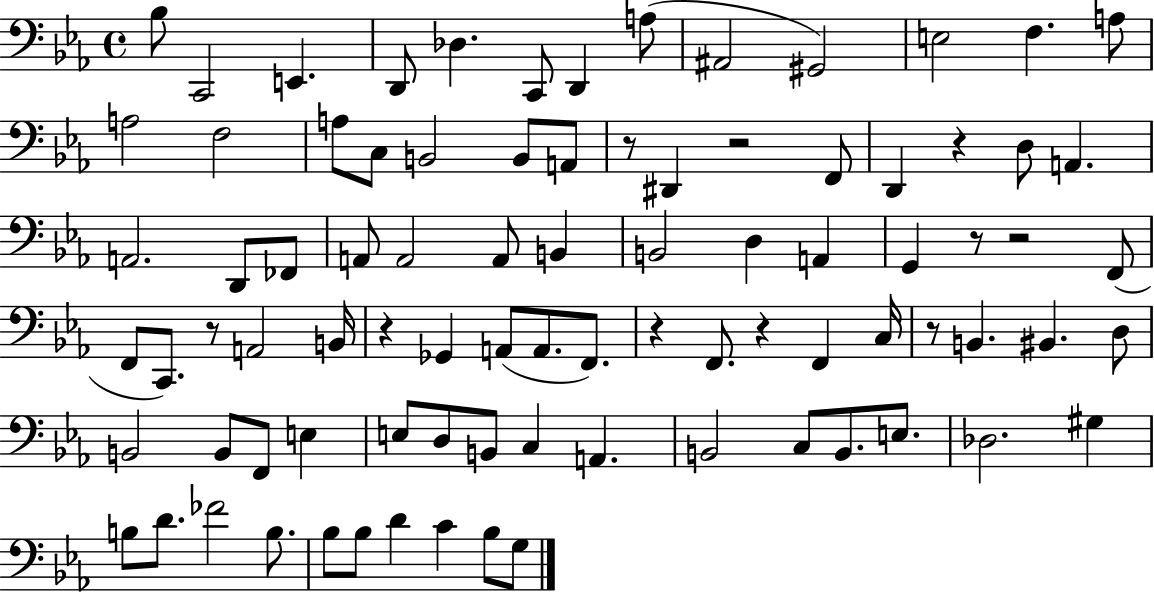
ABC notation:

X:1
T:
M:C
L:1/8
K:Eb clef=bass
B, C,,4 =E,,3 | D,, _D,3 C,, =D,,2 (=A, | ^A,,4 ^G,,4) | =E,4 F,3 =A, |
=A,4 F,4 | =A, C, =B,,4 =B,, =A,, | z ^D,,2 z4 F,, | D,,2 z2 D, =A,,3 |
=A,,6 D,, _F,, | =A,, =A,,4 =A,, =B,,2 | =B,,4 D,2 =A,,2 | G,,2 z z4 (F,, |
F,, C,,3/2) z =A,,4 =B,,/2 | z2 _G,,2 (=A,, =A,,3/2 F,,3/2) | z2 F,,3/2 z2 F,,2 C,/2 | z =B,,3 ^B,,3 D, |
=B,,4 =B,, F,, =E,2 | =E, D, =B,, C,2 =A,,3 | =B,,4 C, =B,,3/2 =E,3/2 | _D,6 ^G,2 |
=B, D3/2 _F4 =B,3/2 | B, B, D2 C2 B, G, |]